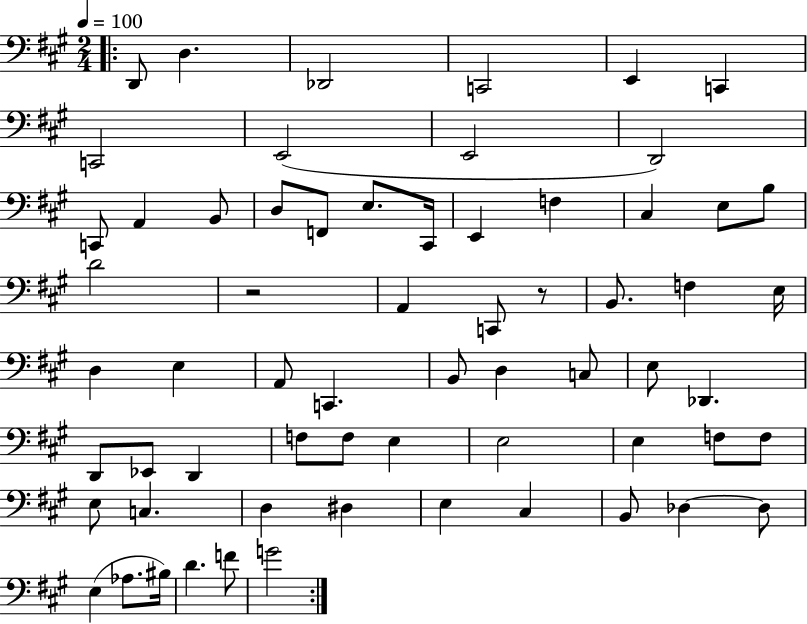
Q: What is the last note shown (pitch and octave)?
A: G4